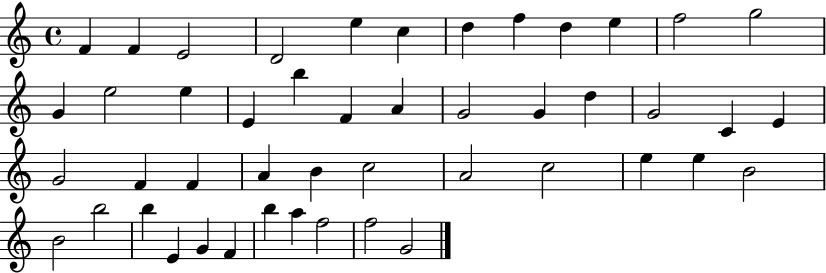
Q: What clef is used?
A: treble